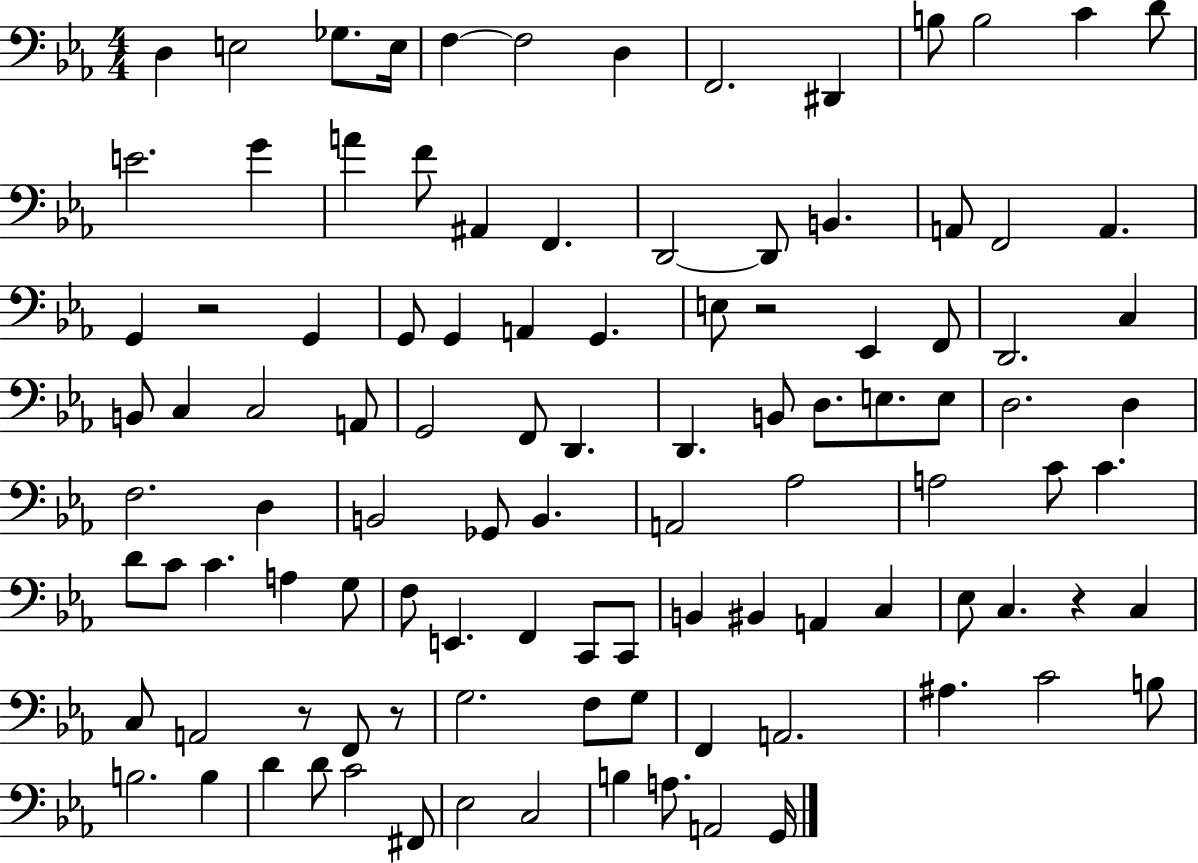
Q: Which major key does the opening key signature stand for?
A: Eb major